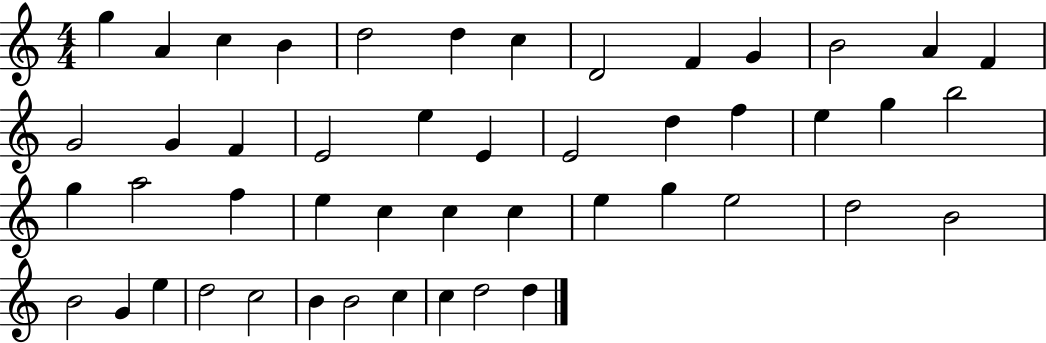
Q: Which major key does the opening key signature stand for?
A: C major